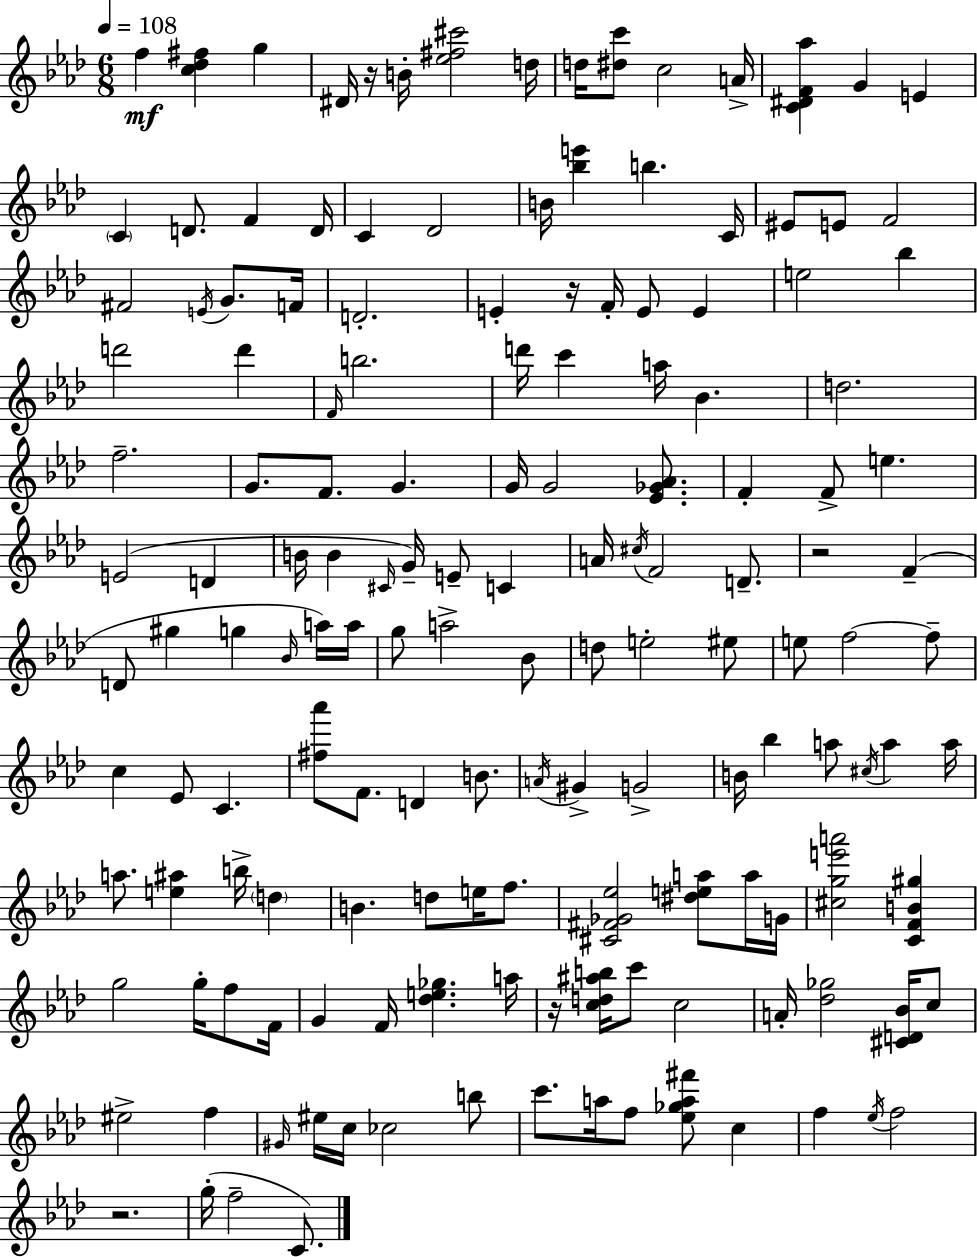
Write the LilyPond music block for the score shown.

{
  \clef treble
  \numericTimeSignature
  \time 6/8
  \key aes \major
  \tempo 4 = 108
  f''4\mf <c'' des'' fis''>4 g''4 | dis'16 r16 b'16-. <ees'' fis'' cis'''>2 d''16 | d''16 <dis'' c'''>8 c''2 a'16-> | <c' dis' f' aes''>4 g'4 e'4 | \break \parenthesize c'4 d'8. f'4 d'16 | c'4 des'2 | b'16 <bes'' e'''>4 b''4. c'16 | eis'8 e'8 f'2 | \break fis'2 \acciaccatura { e'16 } g'8. f'16 | d'2.-. | e'4-. r16 f'16-. e'8 e'4 | e''2 bes''4 | \break d'''2 d'''4 | \grace { f'16 } b''2. | d'''16 c'''4 a''16 bes'4. | d''2. | \break f''2.-- | g'8. f'8. g'4. | g'16 g'2 <ees' ges' aes'>8. | f'4-. f'8-> e''4. | \break e'2( d'4 | b'16 b'4 \grace { cis'16 } g'16--) e'8-- c'4 | a'16 \acciaccatura { cis''16 } f'2 d'8.-- | r2 f'4--( | \break d'8 gis''4 g''4 \grace { bes'16 } a''16) a''16 | g''8 a''2-> bes'8 | d''8 e''2-. eis''8 | e''8 f''2~ f''8-- | \break c''4 ees'8 c'4. | <fis'' aes'''>8 f'8. d'4 b'8. | \acciaccatura { a'16 } gis'4-> g'2-> | b'16 bes''4 a''8 \acciaccatura { cis''16 } a''4 a''16 | \break a''8. <e'' ais''>4 b''16-> \parenthesize d''4 | b'4. d''8 e''16 f''8. | <cis' fis' ges' ees''>2 <dis'' e'' a''>8 a''16 g'16 | <cis'' g'' e''' a'''>2 <c' f' b' gis''>4 | \break g''2 g''16-. f''8 f'16 | g'4 f'16 <des'' e'' ges''>4. a''16 | r16 <c'' d'' ais'' b''>16 c'''8 c''2 | a'16-. <des'' ges''>2 <cis' d' bes'>16 c''8 | \break eis''2-> f''4 | \grace { gis'16 } eis''16 c''16 ces''2 b''8 | c'''8. a''16 f''8 <ees'' ges'' a'' fis'''>8 c''4 | f''4 \acciaccatura { ees''16 } f''2 | \break r2. | g''16-.( f''2-- c'8.) | \bar "|."
}